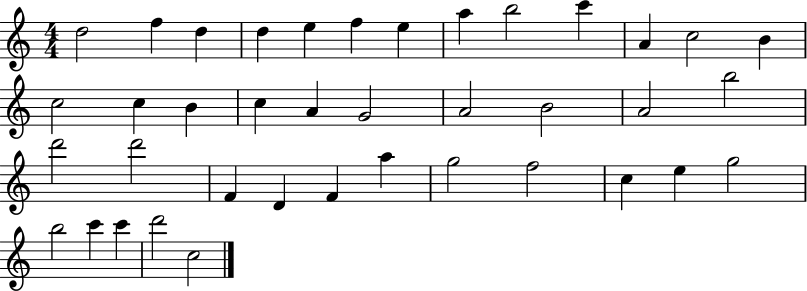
{
  \clef treble
  \numericTimeSignature
  \time 4/4
  \key c \major
  d''2 f''4 d''4 | d''4 e''4 f''4 e''4 | a''4 b''2 c'''4 | a'4 c''2 b'4 | \break c''2 c''4 b'4 | c''4 a'4 g'2 | a'2 b'2 | a'2 b''2 | \break d'''2 d'''2 | f'4 d'4 f'4 a''4 | g''2 f''2 | c''4 e''4 g''2 | \break b''2 c'''4 c'''4 | d'''2 c''2 | \bar "|."
}